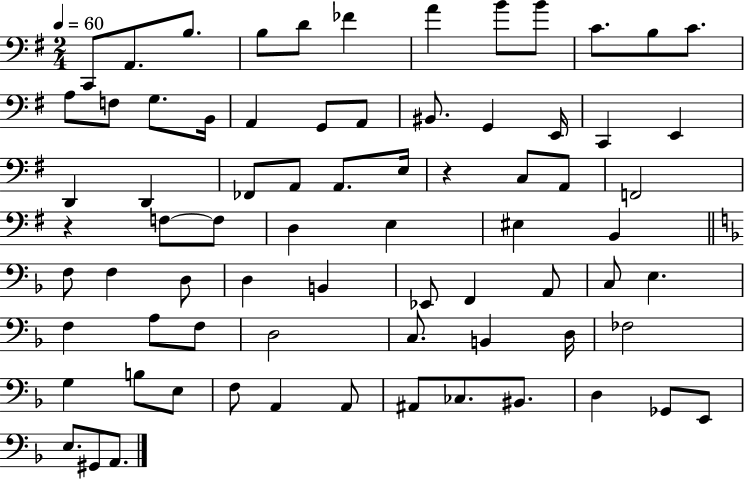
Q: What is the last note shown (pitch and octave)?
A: A2